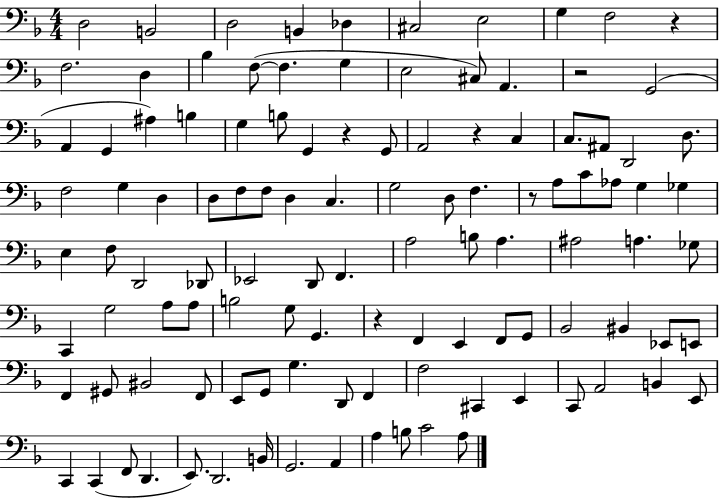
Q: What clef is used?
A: bass